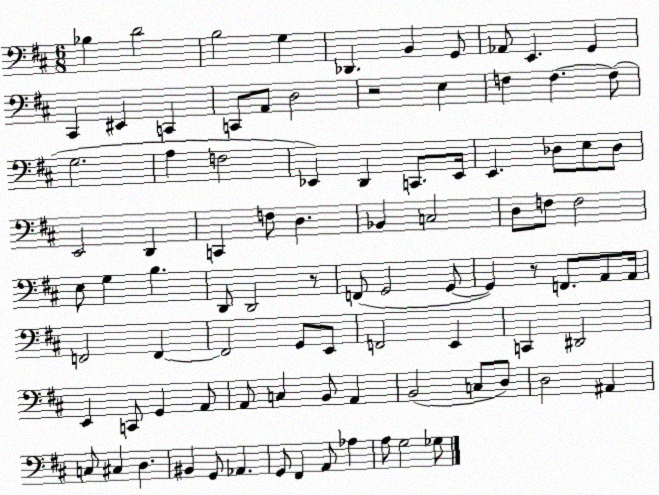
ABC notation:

X:1
T:
M:6/8
L:1/8
K:D clef=bass
_B,2 D4 | B,4 G,2 | _D,,3 B,,2 G,, | _A,, E,,3 G,,2 |
C,,2 ^E,,2 =C,,2 | =C,, A,, D,4 | z4 E,2 | =F,2 =F,3- (=F, |
G,6 | A,2 =F,4 | _E,,2) D,,2 =C,,3/2 _E,,/2 | E,,3 _D, E, _D, |
E,,4 D,,2 | =C,,2 =F, D,3 | _B,,2 =C,4 | D, =F, =F,4 |
E, G,2 B,3 | D,, D,,4 z | (=F,, G,,4 G,,- | G,,2) z =F,,3/2 A,, A,,/2 |
=F,,4 =F,,2- | =F,,4 G,, E,, | =F,,4 E,,2 | =C,,2 ^D,,4 |
E,,2 =C,, G,,2 A,, | A,, =C,2 B,, A,,2 | (B,,4 =C, D,) | D,4 ^A,,2 |
=C, ^C,2 D,3 | ^B,,2 G,, _A,,3 | G,, F,,2 A,, _A,2 | A, G,4 _G, |]